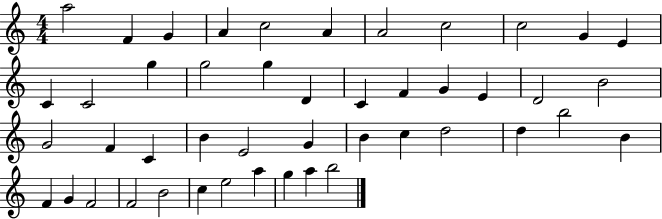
X:1
T:
M:4/4
L:1/8
K:C
a4 F2 G2 | A2 c4 A2 | A4 c4 | c4 G2 E2 |
C2 C4 g2 | g4 g2 D2 | C2 F2 G2 E2 | D4 B4 |
G4 F2 C2 | B2 E4 G2 | B2 c2 d4 | d2 b4 B2 |
F2 G2 F4 | F4 B4 | c2 e4 a2 | g2 a2 b4 |]